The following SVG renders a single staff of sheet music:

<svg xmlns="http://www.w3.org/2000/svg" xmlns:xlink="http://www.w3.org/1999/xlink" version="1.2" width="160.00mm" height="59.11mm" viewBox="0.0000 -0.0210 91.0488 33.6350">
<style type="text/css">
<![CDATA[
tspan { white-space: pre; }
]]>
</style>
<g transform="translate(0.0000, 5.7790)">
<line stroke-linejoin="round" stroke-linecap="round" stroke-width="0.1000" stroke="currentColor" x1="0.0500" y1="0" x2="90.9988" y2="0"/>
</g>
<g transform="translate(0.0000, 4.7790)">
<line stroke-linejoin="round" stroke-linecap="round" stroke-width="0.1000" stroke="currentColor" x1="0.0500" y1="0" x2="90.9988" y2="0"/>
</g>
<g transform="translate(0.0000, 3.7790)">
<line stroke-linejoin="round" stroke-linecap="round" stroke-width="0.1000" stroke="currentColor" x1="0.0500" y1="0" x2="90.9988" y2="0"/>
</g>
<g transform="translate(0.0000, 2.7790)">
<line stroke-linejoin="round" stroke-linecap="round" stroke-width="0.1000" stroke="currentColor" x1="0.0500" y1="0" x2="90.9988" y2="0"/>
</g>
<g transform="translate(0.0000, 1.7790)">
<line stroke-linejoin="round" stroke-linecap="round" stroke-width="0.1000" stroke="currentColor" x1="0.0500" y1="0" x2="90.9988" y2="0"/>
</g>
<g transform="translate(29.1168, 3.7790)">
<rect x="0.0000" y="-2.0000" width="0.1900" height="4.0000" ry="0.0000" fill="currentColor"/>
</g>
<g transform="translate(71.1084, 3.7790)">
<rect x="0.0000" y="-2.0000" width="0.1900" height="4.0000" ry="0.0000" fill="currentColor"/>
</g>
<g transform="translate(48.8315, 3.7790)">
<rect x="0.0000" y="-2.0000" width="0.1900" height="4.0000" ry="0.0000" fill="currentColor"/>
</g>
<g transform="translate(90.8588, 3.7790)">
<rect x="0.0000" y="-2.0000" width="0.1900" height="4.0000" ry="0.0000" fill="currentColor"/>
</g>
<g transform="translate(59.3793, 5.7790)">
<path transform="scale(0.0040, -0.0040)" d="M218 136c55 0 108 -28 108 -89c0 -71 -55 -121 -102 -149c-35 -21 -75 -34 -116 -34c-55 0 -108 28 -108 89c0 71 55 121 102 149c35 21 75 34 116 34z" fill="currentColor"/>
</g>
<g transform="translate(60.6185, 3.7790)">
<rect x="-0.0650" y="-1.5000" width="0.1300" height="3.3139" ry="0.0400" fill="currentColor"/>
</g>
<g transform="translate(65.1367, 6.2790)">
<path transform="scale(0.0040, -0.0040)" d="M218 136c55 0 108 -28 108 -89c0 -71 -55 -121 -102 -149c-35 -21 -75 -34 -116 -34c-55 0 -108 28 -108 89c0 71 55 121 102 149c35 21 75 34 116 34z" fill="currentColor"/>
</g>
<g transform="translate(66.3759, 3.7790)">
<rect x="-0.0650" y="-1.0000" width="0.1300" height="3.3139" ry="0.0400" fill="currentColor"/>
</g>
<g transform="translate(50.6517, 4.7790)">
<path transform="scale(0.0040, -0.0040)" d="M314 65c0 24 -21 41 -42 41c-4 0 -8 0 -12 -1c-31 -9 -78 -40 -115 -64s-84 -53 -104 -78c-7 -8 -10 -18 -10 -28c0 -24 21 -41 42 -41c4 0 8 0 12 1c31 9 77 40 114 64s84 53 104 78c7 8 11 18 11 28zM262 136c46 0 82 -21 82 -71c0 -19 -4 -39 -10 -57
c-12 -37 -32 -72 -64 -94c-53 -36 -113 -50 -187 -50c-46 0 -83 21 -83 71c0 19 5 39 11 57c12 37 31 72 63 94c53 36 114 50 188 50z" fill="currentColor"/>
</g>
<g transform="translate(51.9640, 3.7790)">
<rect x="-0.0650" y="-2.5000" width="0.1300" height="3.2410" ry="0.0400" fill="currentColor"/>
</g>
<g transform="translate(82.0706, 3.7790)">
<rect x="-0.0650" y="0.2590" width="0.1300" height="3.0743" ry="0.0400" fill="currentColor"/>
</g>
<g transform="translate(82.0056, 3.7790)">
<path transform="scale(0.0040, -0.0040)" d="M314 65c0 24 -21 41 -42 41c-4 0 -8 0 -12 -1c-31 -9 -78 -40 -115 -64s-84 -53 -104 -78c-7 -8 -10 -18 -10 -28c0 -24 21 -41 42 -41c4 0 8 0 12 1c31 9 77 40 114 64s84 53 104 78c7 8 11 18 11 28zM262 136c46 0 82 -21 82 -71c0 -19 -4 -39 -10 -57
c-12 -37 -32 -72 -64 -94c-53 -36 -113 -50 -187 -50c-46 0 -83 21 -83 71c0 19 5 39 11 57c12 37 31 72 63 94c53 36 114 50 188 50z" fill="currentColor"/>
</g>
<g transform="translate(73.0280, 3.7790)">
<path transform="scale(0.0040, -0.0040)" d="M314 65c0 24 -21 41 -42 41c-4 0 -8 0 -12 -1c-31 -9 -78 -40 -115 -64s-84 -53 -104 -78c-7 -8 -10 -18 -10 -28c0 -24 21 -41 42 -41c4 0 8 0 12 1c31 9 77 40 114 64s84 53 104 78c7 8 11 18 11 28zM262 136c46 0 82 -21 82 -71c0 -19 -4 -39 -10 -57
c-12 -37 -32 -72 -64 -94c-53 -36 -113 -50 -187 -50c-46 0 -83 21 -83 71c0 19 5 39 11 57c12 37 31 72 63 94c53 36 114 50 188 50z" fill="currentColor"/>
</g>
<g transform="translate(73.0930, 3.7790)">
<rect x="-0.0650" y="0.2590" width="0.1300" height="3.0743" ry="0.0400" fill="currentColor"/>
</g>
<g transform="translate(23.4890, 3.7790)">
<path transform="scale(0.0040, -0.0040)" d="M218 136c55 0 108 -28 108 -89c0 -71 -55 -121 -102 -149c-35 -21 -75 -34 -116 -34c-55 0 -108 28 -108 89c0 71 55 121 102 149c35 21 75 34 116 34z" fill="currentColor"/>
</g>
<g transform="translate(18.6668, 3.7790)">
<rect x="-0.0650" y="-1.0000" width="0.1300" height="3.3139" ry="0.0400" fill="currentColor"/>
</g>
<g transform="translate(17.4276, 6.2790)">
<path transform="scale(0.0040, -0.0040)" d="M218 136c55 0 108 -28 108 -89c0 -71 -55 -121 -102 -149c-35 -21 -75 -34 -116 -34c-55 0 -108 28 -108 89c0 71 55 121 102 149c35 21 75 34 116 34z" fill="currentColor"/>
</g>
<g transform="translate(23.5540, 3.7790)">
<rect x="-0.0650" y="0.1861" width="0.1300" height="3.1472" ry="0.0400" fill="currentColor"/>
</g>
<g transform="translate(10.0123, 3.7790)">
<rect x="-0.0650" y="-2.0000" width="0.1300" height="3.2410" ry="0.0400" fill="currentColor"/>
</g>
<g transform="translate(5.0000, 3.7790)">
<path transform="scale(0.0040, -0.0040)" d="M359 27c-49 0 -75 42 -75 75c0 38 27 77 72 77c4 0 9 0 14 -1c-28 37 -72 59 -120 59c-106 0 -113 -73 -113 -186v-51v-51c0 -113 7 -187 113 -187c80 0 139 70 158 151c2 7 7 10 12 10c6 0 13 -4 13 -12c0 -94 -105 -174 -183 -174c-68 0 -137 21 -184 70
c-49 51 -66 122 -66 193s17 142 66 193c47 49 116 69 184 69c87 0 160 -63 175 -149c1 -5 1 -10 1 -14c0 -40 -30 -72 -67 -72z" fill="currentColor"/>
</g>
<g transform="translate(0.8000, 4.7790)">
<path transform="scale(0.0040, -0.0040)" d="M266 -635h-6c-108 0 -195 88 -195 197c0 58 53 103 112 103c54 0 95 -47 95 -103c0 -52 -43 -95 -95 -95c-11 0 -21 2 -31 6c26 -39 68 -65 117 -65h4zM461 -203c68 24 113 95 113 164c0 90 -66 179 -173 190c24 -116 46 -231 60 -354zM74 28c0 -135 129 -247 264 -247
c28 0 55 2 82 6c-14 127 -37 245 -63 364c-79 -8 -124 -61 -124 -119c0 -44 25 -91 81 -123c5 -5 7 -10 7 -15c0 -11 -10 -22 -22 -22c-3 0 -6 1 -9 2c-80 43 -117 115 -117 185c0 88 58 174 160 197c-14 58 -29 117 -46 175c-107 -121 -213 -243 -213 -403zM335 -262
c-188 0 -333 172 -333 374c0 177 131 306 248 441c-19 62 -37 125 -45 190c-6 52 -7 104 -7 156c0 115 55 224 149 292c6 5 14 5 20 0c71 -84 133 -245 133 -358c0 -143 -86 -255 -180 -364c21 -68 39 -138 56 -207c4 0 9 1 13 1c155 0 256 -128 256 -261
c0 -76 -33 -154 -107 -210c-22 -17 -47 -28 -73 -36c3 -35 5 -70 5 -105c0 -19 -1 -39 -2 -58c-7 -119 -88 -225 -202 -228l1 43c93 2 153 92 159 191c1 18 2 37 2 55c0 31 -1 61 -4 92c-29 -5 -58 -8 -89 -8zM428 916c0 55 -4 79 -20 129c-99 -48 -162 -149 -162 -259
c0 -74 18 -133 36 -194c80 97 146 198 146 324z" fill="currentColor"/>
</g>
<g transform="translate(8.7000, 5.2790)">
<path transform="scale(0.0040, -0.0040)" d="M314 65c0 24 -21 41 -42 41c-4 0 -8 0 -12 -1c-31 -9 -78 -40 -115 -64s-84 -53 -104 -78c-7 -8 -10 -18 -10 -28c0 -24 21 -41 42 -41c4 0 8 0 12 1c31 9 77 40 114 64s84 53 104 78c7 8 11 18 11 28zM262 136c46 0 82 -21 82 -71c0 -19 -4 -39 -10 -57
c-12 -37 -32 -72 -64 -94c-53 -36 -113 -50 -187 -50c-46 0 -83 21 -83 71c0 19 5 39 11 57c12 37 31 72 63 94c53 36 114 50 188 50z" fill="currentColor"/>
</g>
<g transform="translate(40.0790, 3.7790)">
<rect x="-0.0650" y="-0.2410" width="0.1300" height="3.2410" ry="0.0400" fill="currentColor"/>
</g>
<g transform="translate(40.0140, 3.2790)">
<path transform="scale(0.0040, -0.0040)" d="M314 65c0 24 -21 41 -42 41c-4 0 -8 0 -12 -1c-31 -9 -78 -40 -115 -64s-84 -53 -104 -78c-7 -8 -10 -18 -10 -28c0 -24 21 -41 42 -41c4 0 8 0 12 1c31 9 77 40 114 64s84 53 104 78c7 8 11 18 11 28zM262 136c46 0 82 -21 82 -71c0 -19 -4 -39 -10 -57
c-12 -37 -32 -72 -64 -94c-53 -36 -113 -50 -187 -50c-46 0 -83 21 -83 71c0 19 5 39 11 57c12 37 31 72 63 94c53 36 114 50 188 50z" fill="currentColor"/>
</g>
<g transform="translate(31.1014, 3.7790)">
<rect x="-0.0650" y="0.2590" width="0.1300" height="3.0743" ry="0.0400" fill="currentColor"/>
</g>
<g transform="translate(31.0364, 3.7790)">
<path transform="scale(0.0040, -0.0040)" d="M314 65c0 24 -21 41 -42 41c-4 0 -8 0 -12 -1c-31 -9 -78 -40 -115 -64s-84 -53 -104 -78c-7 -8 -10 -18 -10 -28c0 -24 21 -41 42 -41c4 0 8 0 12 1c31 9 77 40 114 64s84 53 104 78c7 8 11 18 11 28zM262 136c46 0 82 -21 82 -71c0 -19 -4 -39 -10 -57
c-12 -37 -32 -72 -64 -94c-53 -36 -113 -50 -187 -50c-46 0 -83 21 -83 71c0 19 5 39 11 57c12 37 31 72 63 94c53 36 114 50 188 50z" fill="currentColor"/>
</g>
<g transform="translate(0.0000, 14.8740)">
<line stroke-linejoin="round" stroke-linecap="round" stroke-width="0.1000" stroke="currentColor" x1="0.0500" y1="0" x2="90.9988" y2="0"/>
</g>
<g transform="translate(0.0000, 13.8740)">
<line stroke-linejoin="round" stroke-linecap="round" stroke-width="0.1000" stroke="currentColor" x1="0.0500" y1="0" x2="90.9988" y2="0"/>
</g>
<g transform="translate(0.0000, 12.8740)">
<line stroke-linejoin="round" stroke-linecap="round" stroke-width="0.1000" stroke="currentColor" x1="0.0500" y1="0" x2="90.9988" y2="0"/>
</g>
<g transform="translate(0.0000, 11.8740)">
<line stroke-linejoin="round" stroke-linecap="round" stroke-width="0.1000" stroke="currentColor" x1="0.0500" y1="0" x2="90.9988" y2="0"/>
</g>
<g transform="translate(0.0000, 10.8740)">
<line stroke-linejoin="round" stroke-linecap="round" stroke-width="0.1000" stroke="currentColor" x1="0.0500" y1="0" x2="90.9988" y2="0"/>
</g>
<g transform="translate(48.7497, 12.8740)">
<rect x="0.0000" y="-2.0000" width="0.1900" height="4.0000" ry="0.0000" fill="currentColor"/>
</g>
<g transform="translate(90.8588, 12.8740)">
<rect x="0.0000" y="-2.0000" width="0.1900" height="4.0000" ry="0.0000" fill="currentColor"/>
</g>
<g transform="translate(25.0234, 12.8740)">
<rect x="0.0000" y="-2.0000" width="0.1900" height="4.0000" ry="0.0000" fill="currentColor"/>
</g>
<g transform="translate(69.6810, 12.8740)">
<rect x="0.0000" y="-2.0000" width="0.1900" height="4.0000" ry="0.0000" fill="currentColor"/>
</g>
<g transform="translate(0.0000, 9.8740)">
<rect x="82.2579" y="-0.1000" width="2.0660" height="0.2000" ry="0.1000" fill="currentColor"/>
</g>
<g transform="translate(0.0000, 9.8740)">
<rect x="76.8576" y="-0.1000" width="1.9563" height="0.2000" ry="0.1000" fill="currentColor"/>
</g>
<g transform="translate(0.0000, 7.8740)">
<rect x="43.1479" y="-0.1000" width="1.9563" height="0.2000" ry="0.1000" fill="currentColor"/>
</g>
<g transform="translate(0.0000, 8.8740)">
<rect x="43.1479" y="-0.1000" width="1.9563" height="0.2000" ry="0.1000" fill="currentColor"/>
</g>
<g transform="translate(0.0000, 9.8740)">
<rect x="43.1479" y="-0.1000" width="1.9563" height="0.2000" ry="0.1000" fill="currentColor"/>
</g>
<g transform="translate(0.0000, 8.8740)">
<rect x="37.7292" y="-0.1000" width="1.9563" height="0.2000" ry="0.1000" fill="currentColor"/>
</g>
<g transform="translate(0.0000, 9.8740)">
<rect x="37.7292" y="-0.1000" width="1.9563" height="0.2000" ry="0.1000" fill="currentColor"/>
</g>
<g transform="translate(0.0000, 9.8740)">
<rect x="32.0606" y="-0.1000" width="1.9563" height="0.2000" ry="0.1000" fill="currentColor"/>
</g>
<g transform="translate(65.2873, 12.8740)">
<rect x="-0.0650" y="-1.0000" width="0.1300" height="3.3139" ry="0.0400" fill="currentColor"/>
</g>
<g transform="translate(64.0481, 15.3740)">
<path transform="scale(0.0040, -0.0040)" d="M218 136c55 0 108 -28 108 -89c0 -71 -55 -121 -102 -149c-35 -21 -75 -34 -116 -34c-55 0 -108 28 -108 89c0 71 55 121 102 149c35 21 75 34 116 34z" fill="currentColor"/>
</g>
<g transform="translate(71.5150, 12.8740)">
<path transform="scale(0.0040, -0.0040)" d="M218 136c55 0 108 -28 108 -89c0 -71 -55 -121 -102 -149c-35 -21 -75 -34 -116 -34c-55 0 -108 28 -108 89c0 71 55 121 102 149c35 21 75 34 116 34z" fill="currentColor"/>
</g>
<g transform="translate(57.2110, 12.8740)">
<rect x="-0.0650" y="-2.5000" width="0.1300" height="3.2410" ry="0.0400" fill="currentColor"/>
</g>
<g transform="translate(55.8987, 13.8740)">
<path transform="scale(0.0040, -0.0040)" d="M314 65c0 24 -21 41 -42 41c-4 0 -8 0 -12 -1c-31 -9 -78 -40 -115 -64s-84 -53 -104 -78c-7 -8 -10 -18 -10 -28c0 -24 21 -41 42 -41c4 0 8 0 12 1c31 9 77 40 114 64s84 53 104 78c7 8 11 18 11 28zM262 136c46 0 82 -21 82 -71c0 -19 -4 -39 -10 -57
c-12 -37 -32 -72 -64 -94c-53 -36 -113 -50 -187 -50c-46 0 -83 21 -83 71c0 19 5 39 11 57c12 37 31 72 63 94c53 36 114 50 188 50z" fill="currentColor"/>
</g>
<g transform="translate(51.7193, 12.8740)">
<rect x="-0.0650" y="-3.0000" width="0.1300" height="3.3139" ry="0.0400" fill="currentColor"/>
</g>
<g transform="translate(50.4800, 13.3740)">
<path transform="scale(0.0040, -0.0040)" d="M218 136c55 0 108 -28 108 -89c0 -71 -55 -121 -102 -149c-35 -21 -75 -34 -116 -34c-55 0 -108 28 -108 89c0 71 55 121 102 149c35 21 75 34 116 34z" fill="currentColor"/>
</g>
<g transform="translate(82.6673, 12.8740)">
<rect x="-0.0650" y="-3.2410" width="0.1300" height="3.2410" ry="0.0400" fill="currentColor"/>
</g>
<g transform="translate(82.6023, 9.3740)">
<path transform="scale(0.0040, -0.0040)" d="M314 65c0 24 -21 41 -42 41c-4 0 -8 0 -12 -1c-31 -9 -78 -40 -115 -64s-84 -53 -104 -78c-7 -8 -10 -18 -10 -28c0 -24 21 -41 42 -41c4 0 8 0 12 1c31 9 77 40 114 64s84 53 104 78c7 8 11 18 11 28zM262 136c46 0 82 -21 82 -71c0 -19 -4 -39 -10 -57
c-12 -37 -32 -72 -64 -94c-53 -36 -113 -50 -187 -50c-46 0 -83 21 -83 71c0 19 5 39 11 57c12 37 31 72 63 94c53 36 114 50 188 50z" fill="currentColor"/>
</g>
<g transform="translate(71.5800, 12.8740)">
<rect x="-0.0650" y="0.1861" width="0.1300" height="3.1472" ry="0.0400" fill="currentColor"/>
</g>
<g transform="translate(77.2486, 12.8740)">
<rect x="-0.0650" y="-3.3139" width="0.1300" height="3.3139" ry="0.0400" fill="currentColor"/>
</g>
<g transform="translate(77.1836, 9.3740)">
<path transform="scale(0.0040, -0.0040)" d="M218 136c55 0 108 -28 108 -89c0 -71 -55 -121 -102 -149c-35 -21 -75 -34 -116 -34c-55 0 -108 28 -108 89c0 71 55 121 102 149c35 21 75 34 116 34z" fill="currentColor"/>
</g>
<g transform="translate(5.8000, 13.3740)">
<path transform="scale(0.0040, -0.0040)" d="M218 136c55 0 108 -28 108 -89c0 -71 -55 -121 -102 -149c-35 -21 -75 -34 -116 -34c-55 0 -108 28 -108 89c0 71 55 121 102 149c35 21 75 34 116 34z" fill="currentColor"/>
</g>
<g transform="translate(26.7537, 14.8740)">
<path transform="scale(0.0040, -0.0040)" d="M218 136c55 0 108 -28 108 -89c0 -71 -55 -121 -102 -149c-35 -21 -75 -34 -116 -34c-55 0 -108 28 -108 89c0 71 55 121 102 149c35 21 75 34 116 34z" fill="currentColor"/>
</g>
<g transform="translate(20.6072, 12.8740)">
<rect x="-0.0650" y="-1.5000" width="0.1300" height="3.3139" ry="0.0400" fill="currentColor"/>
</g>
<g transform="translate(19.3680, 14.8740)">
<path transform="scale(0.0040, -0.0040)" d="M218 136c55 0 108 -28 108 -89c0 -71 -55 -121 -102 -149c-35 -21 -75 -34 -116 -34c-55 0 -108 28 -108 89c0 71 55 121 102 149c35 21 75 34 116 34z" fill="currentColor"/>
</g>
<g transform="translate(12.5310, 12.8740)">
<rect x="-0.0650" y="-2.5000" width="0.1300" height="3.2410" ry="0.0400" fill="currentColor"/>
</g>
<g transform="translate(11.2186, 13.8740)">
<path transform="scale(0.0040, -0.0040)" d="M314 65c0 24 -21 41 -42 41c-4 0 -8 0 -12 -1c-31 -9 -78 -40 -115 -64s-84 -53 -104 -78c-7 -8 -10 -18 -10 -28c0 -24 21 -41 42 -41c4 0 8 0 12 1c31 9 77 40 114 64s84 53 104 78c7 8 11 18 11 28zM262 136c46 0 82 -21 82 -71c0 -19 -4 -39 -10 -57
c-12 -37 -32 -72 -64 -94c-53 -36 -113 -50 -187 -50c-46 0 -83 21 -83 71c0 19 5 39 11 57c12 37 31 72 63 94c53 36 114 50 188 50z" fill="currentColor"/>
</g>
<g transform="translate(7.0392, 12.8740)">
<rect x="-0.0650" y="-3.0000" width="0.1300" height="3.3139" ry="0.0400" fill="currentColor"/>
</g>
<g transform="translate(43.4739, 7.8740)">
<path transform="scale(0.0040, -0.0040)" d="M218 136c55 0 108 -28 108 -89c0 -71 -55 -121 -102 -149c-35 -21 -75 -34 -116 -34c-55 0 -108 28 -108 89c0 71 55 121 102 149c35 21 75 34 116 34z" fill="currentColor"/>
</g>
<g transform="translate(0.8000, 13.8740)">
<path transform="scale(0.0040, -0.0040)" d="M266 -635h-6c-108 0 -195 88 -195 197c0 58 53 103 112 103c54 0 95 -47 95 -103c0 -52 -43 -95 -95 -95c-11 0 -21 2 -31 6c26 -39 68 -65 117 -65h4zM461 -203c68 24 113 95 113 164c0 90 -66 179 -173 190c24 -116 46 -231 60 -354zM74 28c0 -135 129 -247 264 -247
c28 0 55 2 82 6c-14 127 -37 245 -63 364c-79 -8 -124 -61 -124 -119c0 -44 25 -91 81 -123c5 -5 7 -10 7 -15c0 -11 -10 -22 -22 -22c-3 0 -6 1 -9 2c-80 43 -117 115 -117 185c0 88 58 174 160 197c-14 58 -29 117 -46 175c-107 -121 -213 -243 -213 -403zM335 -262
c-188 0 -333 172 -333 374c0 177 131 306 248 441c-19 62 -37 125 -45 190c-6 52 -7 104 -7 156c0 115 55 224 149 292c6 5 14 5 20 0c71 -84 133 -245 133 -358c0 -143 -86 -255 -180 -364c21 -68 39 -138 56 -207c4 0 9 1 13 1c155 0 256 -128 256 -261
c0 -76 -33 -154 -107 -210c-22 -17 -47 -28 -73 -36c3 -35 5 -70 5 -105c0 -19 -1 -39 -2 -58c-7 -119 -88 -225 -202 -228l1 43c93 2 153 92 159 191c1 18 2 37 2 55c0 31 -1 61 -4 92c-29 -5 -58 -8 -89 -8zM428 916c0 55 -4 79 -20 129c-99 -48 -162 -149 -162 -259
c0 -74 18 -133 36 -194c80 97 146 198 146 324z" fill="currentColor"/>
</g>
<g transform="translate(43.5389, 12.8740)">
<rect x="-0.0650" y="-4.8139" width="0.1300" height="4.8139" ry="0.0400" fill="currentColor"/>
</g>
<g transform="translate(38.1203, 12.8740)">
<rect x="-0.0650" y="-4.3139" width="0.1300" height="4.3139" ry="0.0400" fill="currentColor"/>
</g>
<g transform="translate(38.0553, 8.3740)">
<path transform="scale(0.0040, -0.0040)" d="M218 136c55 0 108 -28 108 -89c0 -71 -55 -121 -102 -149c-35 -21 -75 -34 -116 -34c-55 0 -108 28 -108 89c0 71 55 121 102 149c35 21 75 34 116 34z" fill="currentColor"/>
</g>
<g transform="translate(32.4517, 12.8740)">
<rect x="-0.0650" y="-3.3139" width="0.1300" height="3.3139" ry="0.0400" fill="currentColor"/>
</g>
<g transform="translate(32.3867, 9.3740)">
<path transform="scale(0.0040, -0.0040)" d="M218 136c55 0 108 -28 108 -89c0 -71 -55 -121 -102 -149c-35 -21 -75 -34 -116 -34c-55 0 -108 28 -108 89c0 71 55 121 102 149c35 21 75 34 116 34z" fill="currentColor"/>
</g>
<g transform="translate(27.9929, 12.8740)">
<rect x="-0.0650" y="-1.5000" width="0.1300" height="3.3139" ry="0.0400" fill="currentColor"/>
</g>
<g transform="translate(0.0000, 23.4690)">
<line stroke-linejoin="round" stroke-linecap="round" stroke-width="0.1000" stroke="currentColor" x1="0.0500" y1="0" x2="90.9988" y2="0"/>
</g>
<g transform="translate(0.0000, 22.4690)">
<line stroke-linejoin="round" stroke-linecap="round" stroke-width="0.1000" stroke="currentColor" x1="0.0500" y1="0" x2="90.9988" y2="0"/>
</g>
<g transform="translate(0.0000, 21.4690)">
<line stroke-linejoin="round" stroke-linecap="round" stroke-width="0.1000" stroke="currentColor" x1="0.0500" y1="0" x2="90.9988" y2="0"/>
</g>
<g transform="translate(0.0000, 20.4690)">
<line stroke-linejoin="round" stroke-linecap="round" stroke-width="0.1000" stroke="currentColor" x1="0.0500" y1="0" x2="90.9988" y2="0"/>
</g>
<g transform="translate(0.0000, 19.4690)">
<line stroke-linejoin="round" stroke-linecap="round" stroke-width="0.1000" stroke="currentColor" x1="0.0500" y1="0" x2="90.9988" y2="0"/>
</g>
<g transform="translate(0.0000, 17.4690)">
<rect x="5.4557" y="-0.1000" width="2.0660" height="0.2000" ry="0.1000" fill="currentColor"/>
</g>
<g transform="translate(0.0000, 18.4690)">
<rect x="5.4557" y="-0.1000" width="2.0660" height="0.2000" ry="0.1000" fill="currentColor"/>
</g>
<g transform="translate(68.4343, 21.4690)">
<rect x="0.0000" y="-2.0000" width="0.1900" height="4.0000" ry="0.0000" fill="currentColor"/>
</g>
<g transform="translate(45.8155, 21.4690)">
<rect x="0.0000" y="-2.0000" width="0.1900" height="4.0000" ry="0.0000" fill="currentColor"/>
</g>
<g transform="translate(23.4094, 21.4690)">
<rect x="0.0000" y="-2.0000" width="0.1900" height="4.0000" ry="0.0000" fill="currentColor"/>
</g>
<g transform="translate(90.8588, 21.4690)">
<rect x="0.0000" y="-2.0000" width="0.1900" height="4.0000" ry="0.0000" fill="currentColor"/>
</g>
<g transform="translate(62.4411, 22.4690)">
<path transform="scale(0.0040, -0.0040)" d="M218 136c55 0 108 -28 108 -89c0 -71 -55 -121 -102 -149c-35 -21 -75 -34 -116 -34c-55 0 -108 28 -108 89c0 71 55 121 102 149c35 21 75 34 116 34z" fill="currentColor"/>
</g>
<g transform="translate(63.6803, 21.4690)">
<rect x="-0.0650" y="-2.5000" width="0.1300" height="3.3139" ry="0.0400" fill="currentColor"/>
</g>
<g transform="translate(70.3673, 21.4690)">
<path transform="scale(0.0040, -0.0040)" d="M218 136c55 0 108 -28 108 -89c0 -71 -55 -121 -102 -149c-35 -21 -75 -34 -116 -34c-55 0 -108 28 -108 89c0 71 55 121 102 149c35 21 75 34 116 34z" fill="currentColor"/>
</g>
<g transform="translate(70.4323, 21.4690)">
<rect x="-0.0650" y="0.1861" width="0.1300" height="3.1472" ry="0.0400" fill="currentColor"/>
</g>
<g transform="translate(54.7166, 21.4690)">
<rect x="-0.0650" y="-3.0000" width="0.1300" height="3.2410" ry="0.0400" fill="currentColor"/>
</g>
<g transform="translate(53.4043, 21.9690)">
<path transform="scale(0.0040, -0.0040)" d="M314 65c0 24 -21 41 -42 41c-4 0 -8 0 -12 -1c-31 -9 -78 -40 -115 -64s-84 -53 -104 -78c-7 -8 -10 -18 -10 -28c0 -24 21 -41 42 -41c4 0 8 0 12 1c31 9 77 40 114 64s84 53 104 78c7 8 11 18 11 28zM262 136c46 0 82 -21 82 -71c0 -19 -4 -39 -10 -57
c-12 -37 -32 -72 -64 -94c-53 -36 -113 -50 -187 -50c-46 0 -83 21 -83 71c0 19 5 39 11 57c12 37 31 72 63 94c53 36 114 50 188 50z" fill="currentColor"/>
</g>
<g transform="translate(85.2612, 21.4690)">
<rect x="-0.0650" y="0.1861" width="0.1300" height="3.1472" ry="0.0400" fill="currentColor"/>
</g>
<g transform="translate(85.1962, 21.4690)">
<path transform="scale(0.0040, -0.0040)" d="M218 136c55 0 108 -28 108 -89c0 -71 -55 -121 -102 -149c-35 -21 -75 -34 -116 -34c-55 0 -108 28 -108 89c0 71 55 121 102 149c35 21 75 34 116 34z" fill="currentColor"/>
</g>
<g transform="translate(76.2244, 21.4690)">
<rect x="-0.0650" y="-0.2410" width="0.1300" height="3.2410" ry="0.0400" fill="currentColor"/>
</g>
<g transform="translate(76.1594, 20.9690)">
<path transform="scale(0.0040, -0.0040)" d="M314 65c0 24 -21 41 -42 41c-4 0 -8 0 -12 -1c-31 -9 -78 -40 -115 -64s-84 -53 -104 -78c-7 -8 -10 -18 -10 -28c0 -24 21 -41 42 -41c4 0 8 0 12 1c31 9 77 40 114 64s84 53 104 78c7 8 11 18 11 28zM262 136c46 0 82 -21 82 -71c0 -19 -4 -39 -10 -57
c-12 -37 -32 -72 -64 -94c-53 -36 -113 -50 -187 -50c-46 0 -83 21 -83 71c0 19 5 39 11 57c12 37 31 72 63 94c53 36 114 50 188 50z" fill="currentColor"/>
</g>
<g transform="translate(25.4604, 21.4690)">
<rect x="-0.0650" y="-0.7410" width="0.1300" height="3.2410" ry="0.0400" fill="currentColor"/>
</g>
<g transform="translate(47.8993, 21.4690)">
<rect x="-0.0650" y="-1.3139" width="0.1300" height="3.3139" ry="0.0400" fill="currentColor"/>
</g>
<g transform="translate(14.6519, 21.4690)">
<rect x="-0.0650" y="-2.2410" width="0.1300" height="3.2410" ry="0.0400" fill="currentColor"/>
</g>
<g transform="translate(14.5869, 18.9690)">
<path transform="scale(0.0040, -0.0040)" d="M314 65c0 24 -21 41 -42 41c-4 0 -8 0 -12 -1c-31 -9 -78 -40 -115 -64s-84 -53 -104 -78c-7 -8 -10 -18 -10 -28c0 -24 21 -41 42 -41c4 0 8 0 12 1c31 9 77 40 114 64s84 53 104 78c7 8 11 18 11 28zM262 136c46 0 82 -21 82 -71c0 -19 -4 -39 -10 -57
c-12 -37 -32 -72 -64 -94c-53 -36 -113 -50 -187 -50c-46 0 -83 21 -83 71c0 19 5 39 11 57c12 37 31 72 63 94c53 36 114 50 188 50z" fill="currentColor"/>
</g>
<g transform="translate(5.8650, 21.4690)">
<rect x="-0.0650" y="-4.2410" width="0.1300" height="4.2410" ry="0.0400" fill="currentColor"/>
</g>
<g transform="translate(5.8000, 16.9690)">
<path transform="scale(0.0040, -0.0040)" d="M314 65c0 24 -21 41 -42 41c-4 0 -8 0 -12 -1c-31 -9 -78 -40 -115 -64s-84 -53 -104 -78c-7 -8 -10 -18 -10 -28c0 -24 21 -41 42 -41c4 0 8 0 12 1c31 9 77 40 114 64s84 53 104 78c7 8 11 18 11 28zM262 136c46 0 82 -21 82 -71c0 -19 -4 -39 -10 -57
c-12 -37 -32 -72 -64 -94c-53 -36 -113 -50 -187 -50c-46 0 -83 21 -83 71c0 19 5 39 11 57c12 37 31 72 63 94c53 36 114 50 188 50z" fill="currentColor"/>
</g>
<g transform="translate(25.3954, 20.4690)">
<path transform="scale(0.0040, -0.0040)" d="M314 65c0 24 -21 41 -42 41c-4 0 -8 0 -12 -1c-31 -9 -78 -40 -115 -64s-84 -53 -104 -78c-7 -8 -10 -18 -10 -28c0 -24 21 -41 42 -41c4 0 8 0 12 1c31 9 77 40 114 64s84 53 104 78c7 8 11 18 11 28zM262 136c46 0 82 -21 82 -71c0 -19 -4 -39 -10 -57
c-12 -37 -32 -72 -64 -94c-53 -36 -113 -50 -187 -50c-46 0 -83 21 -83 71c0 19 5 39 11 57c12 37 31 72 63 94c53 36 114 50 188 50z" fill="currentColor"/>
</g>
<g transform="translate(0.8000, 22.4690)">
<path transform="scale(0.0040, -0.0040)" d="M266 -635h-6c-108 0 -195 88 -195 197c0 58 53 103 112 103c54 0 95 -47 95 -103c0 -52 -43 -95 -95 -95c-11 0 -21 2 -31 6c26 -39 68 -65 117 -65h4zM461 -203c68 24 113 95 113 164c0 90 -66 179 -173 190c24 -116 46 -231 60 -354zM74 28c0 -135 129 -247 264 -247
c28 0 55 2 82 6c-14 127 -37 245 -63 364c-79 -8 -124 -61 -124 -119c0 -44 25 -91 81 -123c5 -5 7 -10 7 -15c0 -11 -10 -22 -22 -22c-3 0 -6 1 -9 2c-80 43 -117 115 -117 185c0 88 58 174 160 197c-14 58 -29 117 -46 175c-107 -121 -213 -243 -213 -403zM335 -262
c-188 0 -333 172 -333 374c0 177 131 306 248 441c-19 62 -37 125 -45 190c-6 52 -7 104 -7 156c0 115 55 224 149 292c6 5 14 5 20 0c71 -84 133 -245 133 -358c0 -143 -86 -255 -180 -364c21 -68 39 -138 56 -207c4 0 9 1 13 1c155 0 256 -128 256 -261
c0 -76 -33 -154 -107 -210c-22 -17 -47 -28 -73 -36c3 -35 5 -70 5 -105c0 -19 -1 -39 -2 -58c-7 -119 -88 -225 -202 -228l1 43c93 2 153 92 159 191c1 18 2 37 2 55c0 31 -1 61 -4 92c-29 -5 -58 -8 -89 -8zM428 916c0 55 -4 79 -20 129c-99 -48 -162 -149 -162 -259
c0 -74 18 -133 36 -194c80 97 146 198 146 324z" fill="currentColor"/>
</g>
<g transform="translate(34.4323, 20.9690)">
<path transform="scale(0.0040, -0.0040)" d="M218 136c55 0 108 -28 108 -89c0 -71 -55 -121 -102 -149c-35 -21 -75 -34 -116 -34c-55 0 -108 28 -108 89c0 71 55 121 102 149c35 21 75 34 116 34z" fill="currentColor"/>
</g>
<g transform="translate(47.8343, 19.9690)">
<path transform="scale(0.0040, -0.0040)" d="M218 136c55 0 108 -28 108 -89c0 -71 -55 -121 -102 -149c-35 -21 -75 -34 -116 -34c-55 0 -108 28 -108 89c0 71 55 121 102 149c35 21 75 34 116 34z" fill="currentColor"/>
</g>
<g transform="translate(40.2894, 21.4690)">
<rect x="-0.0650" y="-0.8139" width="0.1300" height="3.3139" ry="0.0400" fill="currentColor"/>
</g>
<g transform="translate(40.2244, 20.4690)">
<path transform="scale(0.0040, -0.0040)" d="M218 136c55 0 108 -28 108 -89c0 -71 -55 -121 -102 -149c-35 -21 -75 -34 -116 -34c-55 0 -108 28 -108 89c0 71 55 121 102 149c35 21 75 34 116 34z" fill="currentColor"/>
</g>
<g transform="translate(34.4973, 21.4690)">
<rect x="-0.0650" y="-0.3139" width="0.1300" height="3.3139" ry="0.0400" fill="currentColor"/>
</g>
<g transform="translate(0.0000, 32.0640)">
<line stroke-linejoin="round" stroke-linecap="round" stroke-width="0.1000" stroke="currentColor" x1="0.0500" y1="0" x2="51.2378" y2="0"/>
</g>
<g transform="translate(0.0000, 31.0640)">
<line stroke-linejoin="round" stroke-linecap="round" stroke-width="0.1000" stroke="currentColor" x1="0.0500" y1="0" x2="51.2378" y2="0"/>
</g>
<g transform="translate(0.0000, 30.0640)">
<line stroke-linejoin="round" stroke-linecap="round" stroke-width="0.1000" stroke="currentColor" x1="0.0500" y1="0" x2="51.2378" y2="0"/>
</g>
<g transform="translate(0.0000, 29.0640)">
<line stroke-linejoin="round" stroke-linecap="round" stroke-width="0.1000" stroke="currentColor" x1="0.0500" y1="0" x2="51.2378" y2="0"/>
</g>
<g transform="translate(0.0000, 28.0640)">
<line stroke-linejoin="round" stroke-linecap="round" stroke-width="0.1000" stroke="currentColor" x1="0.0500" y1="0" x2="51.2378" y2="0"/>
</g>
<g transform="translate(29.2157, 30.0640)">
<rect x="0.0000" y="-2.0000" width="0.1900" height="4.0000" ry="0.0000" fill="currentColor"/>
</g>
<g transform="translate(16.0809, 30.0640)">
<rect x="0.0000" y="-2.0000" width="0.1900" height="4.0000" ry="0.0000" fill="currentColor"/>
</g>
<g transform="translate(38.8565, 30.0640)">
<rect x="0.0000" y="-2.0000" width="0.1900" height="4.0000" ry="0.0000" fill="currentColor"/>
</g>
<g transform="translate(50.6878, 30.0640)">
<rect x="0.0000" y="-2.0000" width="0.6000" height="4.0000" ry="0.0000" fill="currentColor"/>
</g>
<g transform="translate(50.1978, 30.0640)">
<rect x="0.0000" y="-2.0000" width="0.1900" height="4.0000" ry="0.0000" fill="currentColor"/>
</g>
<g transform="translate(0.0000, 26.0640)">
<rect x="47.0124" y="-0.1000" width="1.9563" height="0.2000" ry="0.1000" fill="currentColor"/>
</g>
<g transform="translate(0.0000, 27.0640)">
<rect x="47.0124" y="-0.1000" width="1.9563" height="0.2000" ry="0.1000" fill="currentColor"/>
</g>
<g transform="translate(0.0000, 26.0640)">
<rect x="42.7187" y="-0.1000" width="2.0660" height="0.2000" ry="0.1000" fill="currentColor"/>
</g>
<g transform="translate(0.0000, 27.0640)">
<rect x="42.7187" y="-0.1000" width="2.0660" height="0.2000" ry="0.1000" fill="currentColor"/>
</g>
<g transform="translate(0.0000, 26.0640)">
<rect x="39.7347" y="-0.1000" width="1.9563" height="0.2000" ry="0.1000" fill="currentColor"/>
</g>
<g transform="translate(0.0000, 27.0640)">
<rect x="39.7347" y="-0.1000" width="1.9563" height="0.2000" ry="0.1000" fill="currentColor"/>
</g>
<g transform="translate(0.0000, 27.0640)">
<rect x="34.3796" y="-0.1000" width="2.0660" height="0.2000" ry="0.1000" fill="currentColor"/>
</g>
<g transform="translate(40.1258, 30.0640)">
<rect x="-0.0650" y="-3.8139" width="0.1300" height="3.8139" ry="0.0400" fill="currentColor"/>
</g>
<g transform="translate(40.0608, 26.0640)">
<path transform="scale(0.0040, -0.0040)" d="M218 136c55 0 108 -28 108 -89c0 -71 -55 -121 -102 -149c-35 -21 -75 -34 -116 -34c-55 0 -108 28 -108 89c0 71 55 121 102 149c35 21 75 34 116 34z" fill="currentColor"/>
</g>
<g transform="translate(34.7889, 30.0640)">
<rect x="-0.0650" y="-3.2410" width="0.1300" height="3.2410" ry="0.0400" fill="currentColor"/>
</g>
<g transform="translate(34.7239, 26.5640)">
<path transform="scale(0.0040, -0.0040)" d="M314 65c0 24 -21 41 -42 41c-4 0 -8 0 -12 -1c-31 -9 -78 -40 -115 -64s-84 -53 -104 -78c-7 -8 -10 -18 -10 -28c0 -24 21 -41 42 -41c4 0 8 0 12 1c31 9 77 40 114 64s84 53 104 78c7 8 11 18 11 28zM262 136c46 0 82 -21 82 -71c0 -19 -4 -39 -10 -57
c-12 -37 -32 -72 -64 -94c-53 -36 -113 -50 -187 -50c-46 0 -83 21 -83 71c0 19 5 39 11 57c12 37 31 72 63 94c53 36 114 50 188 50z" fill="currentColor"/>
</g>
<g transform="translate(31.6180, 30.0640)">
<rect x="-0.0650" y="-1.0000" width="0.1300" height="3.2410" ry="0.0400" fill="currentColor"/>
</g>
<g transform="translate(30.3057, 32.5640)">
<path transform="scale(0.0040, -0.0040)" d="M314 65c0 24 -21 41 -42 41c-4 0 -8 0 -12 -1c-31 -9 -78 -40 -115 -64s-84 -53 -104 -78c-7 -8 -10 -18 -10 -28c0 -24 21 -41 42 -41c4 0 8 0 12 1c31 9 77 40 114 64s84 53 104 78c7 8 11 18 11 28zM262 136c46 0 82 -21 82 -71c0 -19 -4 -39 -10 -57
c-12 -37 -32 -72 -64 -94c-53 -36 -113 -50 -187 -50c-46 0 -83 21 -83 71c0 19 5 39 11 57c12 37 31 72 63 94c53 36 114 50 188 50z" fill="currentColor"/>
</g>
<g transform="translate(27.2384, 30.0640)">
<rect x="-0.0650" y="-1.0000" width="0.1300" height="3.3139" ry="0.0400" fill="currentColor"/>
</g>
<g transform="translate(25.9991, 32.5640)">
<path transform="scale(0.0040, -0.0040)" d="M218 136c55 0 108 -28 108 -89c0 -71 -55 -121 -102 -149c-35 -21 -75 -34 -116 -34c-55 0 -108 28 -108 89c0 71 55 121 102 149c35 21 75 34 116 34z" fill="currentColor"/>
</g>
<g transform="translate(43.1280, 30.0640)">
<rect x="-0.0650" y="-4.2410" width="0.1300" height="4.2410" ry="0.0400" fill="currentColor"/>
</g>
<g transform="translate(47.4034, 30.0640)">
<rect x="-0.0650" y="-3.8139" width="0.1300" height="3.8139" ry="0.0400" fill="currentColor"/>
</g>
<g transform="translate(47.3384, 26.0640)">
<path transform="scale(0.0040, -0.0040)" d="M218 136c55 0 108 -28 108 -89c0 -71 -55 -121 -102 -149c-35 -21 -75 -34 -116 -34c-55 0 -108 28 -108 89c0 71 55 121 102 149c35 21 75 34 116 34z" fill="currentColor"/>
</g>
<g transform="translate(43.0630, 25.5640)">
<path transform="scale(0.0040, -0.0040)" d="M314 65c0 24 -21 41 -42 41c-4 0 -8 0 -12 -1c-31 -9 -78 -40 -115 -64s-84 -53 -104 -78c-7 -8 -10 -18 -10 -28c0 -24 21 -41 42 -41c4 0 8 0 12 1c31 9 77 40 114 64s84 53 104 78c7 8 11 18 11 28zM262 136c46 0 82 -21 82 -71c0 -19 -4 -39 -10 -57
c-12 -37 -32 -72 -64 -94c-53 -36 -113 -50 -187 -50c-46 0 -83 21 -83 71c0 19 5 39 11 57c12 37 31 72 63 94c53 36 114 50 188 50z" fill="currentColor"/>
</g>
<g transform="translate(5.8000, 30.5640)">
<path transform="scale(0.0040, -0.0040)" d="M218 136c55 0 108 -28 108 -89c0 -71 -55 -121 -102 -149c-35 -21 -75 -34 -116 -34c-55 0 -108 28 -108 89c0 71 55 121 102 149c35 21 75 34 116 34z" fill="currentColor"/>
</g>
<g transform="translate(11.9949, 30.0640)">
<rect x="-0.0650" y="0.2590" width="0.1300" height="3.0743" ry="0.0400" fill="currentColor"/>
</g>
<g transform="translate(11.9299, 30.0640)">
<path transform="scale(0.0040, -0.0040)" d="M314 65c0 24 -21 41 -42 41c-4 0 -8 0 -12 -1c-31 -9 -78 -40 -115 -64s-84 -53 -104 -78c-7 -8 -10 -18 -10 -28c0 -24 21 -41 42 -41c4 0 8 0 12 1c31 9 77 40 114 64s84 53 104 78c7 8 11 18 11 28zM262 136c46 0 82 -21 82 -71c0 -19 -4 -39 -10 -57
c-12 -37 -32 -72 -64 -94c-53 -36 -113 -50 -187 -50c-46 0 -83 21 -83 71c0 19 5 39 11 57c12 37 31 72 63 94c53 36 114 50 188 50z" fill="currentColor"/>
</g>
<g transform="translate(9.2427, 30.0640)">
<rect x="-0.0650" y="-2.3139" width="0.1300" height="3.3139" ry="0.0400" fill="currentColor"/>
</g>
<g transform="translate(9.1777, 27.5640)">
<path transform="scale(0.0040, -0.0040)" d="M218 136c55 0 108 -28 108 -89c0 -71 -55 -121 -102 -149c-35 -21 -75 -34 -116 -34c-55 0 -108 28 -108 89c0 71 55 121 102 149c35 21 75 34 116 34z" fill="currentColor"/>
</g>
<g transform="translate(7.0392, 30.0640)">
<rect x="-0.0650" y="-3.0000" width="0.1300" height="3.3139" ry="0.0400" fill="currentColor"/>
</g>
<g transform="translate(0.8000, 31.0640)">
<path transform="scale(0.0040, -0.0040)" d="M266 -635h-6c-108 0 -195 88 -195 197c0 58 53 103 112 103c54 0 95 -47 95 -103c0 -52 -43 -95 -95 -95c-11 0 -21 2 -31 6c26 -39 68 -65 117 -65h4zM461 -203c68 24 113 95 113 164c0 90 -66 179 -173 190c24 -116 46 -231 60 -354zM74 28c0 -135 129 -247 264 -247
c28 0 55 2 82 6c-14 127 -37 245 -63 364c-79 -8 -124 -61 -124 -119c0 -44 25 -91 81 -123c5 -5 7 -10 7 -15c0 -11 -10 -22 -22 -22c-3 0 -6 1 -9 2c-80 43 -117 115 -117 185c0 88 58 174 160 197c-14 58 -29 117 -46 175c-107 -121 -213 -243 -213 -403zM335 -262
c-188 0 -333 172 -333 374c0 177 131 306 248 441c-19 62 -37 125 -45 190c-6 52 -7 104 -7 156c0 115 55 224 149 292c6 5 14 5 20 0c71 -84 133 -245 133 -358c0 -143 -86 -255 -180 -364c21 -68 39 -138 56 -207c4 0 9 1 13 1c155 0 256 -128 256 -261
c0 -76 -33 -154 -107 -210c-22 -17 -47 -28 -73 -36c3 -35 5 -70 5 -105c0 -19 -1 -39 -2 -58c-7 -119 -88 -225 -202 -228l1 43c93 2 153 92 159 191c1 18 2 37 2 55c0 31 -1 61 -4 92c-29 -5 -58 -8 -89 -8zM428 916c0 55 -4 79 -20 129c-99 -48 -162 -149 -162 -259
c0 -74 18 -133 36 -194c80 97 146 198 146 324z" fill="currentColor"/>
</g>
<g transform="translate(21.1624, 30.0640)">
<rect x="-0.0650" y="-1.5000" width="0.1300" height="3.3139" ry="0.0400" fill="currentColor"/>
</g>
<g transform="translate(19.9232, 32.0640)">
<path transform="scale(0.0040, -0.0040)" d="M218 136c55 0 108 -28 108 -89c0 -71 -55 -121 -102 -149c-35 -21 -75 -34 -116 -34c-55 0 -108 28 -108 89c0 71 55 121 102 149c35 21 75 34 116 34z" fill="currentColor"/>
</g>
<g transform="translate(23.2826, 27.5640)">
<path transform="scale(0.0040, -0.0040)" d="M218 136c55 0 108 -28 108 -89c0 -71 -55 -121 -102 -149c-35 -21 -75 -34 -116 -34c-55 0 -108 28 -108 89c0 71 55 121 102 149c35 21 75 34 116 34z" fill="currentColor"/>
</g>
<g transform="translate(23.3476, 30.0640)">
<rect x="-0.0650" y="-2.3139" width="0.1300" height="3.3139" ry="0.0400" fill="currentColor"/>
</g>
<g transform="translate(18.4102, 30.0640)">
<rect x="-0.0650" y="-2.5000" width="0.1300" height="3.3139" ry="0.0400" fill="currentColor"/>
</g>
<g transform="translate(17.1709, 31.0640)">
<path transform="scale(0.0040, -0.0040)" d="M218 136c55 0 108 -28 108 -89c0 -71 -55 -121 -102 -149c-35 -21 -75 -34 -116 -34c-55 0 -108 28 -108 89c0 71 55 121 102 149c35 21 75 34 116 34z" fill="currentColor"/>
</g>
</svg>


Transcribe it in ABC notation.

X:1
T:
M:C
L:1/8
K:C
F4 D2 B2 | B4 c4 | G4 E2 D2 | B4 B4 |
A2 G4 E2 | E2 b2 d'2 e'2 | A2 G4 D2 | B2 b2 b4 |
d'4 g4 | d4 c2 d2 | e2 A4 G2 | B2 c4 B2 |
A2 g2 B4 | G2 E2 g2 D2 | D4 b4 | c'2 d'4 c'2 |]